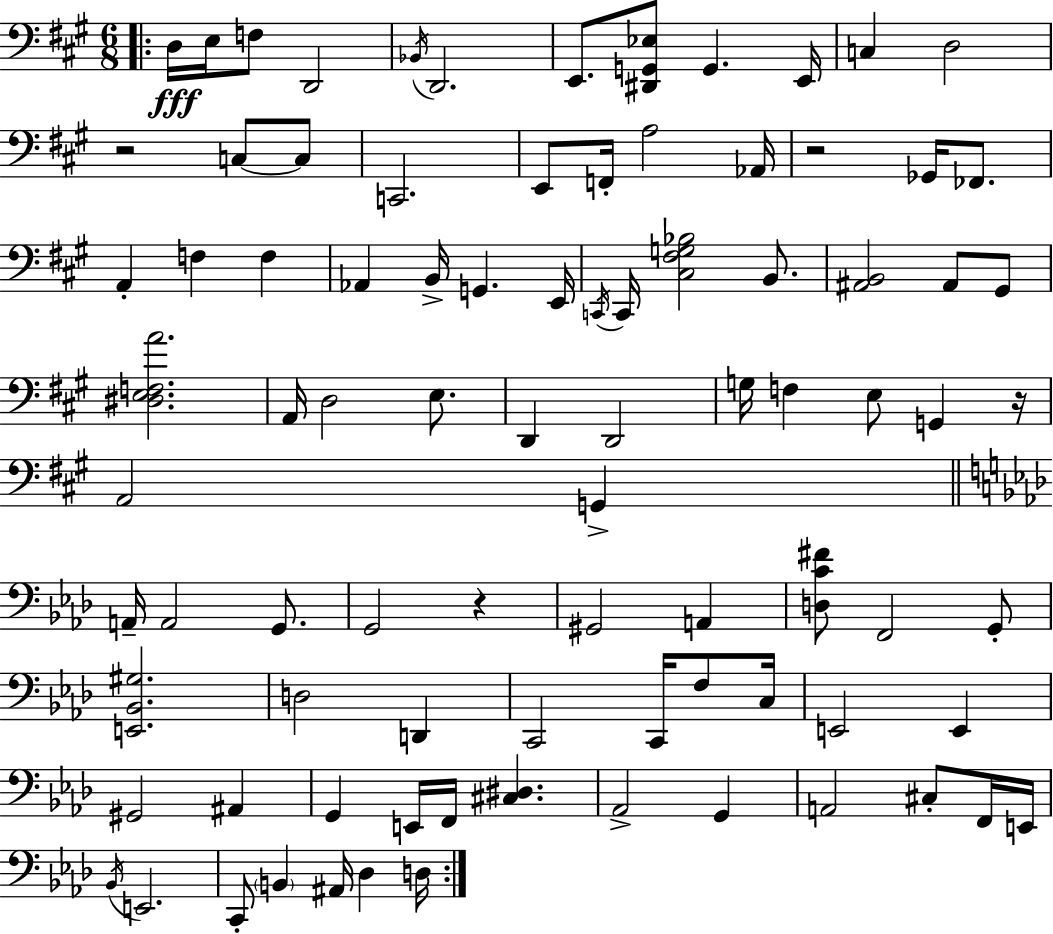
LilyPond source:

{
  \clef bass
  \numericTimeSignature
  \time 6/8
  \key a \major
  \repeat volta 2 { \bar ".|:" d16\fff e16 f8 d,2 | \acciaccatura { bes,16 } d,2. | e,8. <dis, g, ees>8 g,4. e,16 | c4 d2 | \break r2 c8~ c8 | c,2. | e,8 f,16-. a2 aes,16 | r2 ges,16 fes,8. | \break a,4-. f4 f4 | aes,4 b,16-> g,4. e,16 | \acciaccatura { c,16 } c,16 <cis fis g bes>2 b,8. | <ais, b,>2 ais,8 gis,8 | \break <dis e f a'>2. | a,16 d2 e8. | d,4 d,2 | g16 f4 e8 g,4 r16 | \break a,2 g,4-> | \bar "||" \break \key f \minor a,16-- a,2 g,8. | g,2 r4 | gis,2 a,4 | <d c' fis'>8 f,2 g,8-. | \break <e, bes, gis>2. | d2 d,4 | c,2 c,16 f8 c16 | e,2 e,4 | \break gis,2 ais,4 | g,4 e,16 f,16 <cis dis>4. | aes,2-> g,4 | a,2 cis8-. f,16 e,16 | \break \acciaccatura { bes,16 } e,2. | c,8-. \parenthesize b,4 ais,16 des4 d16 | }
}